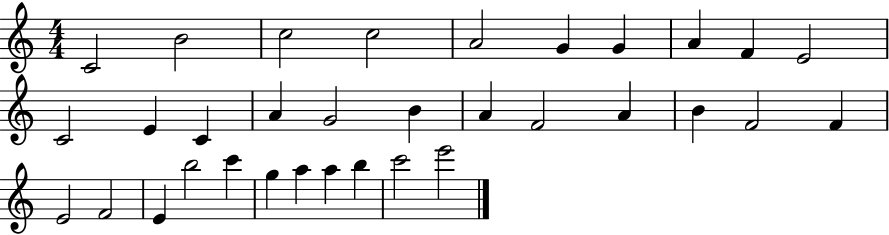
{
  \clef treble
  \numericTimeSignature
  \time 4/4
  \key c \major
  c'2 b'2 | c''2 c''2 | a'2 g'4 g'4 | a'4 f'4 e'2 | \break c'2 e'4 c'4 | a'4 g'2 b'4 | a'4 f'2 a'4 | b'4 f'2 f'4 | \break e'2 f'2 | e'4 b''2 c'''4 | g''4 a''4 a''4 b''4 | c'''2 e'''2 | \break \bar "|."
}